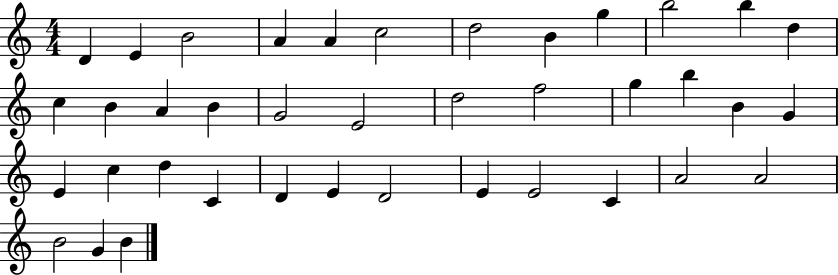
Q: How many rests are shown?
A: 0